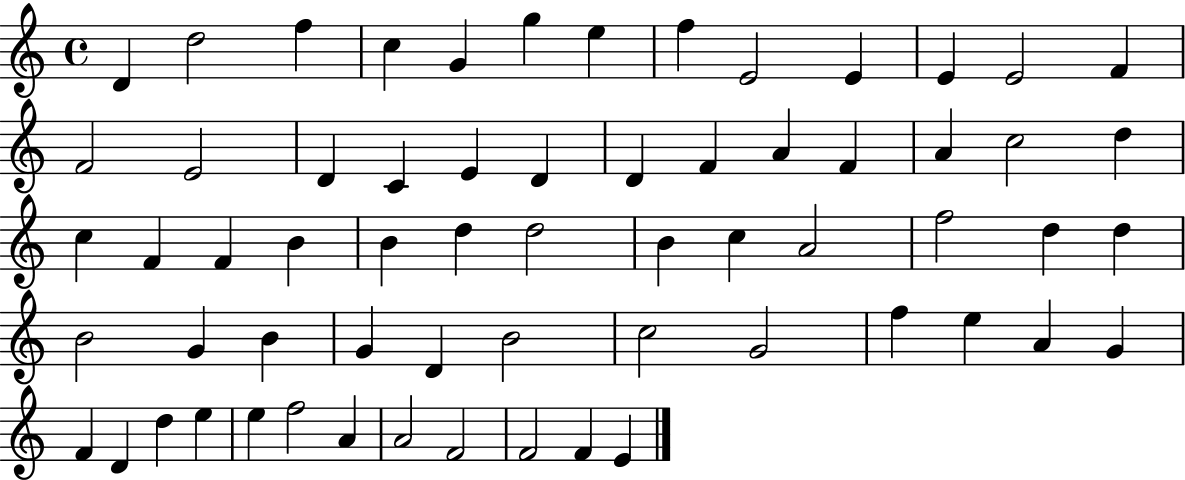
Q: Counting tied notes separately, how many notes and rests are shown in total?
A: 63